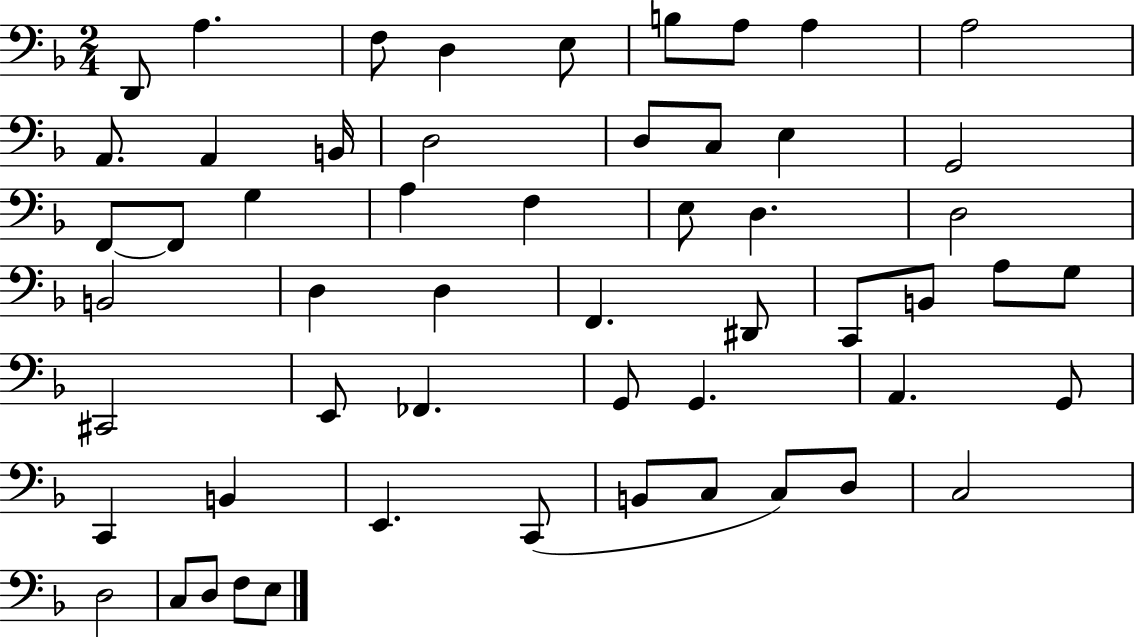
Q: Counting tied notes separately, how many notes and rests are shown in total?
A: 55